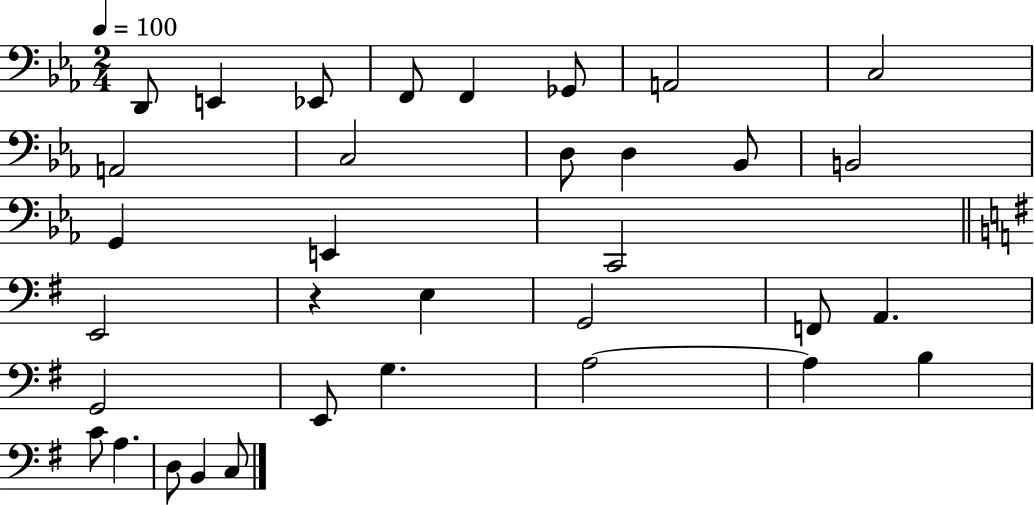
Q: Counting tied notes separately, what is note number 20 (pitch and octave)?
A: G2